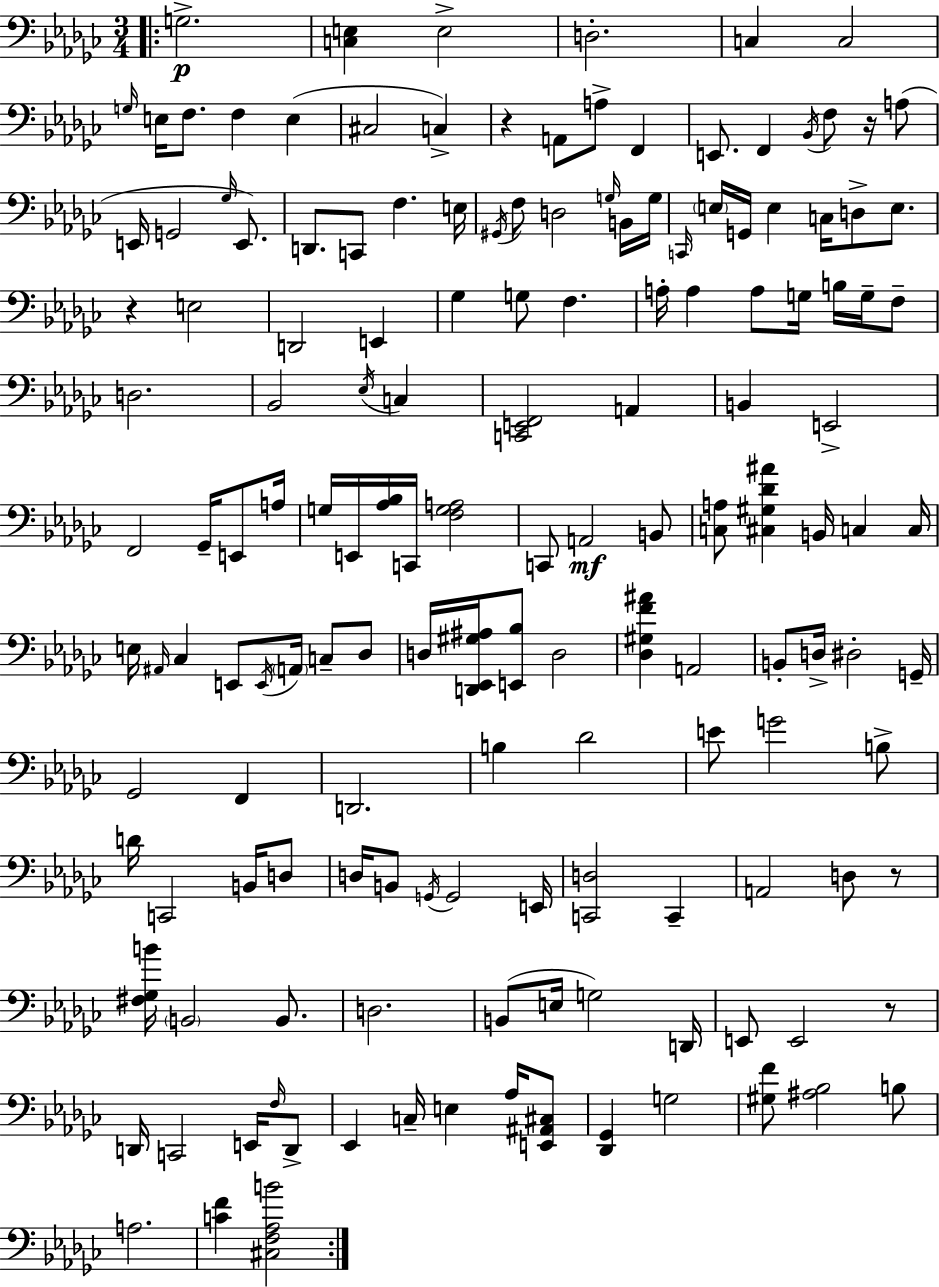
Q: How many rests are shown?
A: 5